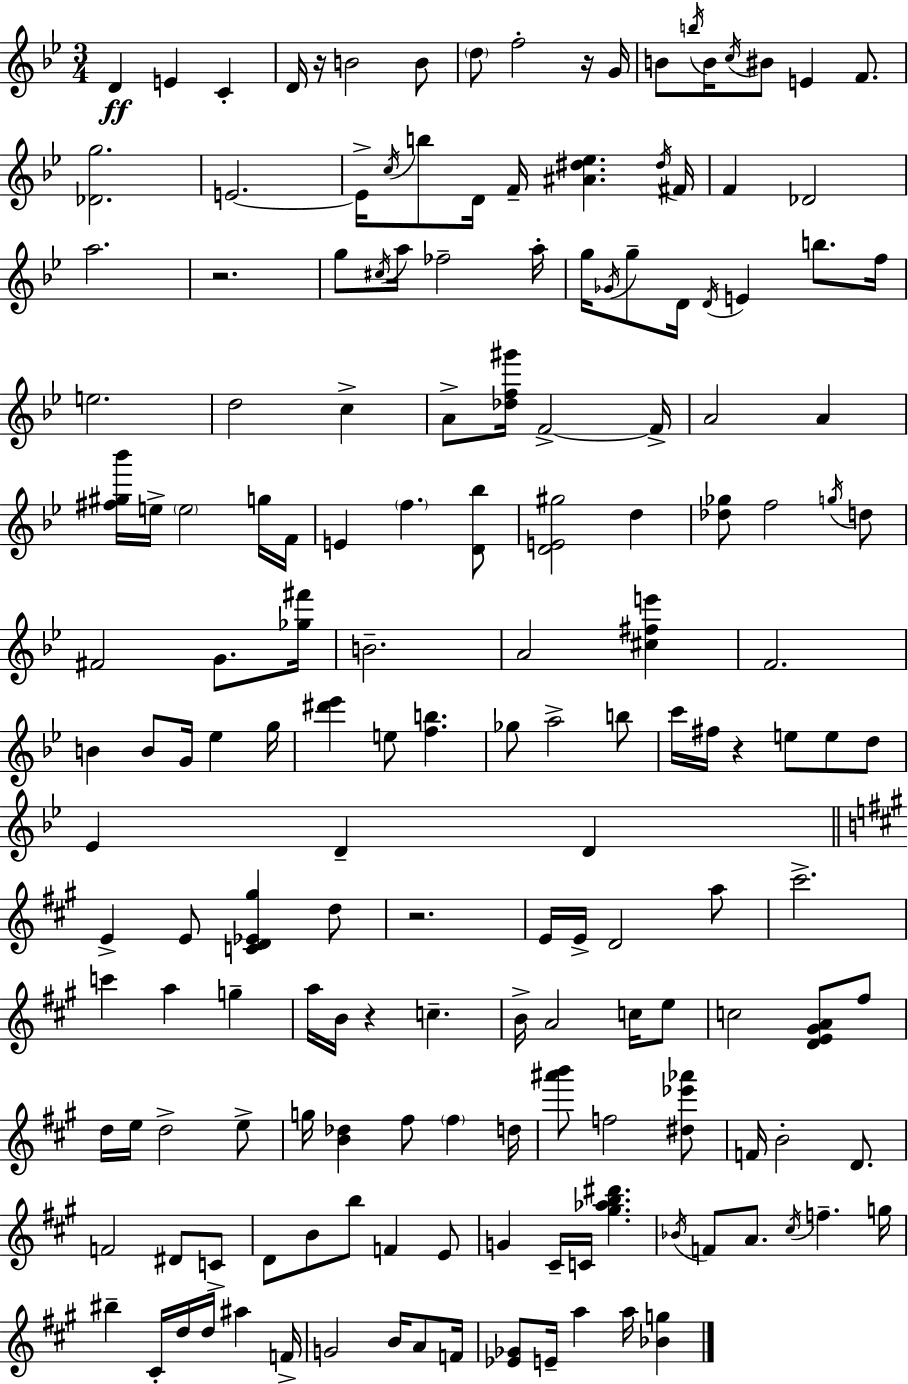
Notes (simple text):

D4/q E4/q C4/q D4/s R/s B4/h B4/e D5/e F5/h R/s G4/s B4/e {B5/s} B4/s {C5/s} B#4/e E4/q F4/e. [Db4,G5]/h. E4/h. E4/s {C5/s} B5/e D4/s F4/s [A#4,D#5,Eb5]/q. {D#5/s} F#4/s F4/q Db4/h A5/h. R/h. G5/e {C#5/s} A5/s Fb5/h A5/s G5/s {Gb4/s} G5/e D4/s {D4/s} E4/q B5/e. F5/s E5/h. D5/h C5/q A4/e [Db5,F5,G#6]/s F4/h F4/s A4/h A4/q [F#5,G#5,Bb6]/s E5/s E5/h G5/s F4/s E4/q F5/q. [D4,Bb5]/e [D4,E4,G#5]/h D5/q [Db5,Gb5]/e F5/h {G5/s} D5/e F#4/h G4/e. [Gb5,F#6]/s B4/h. A4/h [C#5,F#5,E6]/q F4/h. B4/q B4/e G4/s Eb5/q G5/s [D#6,Eb6]/q E5/e [F5,B5]/q. Gb5/e A5/h B5/e C6/s F#5/s R/q E5/e E5/e D5/e Eb4/q D4/q D4/q E4/q E4/e [C4,D4,Eb4,G#5]/q D5/e R/h. E4/s E4/s D4/h A5/e C#6/h. C6/q A5/q G5/q A5/s B4/s R/q C5/q. B4/s A4/h C5/s E5/e C5/h [D4,E4,G#4,A4]/e F#5/e D5/s E5/s D5/h E5/e G5/s [B4,Db5]/q F#5/e F#5/q D5/s [A#6,B6]/e F5/h [D#5,Eb6,Ab6]/e F4/s B4/h D4/e. F4/h D#4/e C4/e D4/e B4/e B5/e F4/q E4/e G4/q C#4/s C4/s [G#5,Ab5,B5,D#6]/q. {Bb4/s} F4/e A4/e. {C#5/s} F5/q. G5/s B#5/q C#4/s D5/s D5/s A#5/q F4/s G4/h B4/s A4/e F4/s [Eb4,Gb4]/e E4/s A5/q A5/s [Bb4,G5]/q